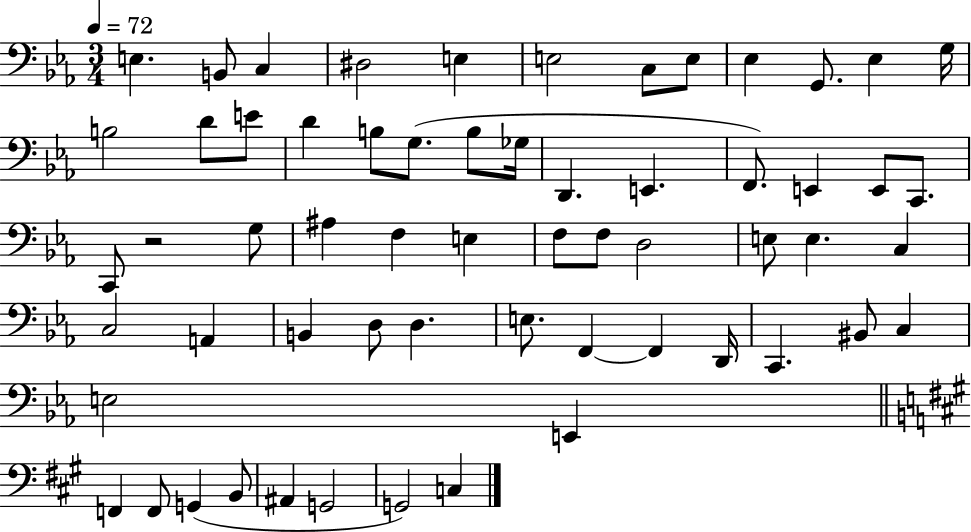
{
  \clef bass
  \numericTimeSignature
  \time 3/4
  \key ees \major
  \tempo 4 = 72
  e4. b,8 c4 | dis2 e4 | e2 c8 e8 | ees4 g,8. ees4 g16 | \break b2 d'8 e'8 | d'4 b8 g8.( b8 ges16 | d,4. e,4. | f,8.) e,4 e,8 c,8. | \break c,8 r2 g8 | ais4 f4 e4 | f8 f8 d2 | e8 e4. c4 | \break c2 a,4 | b,4 d8 d4. | e8. f,4~ f,4 d,16 | c,4. bis,8 c4 | \break e2 e,4 | \bar "||" \break \key a \major f,4 f,8 g,4( b,8 | ais,4 g,2 | g,2) c4 | \bar "|."
}